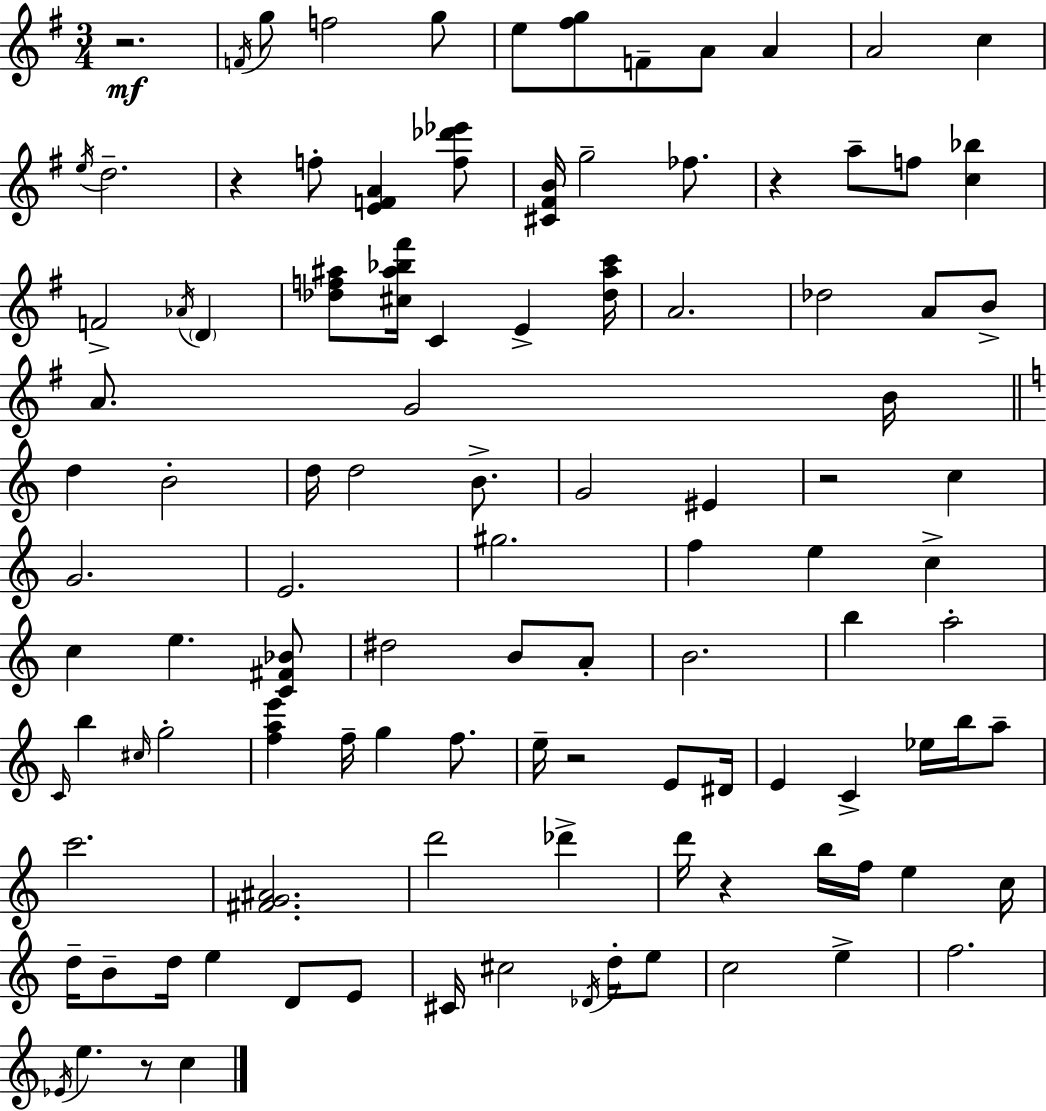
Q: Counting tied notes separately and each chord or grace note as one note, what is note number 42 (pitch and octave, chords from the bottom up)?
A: B4